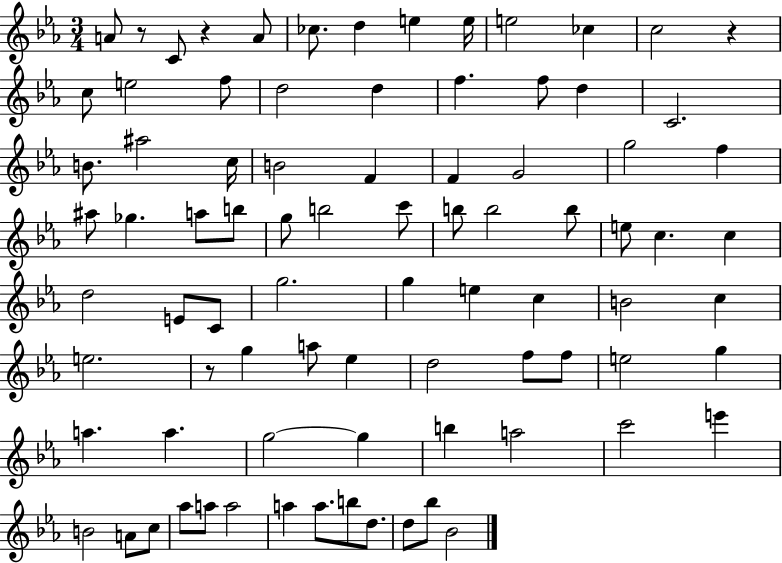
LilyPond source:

{
  \clef treble
  \numericTimeSignature
  \time 3/4
  \key ees \major
  a'8 r8 c'8 r4 a'8 | ces''8. d''4 e''4 e''16 | e''2 ces''4 | c''2 r4 | \break c''8 e''2 f''8 | d''2 d''4 | f''4. f''8 d''4 | c'2. | \break b'8. ais''2 c''16 | b'2 f'4 | f'4 g'2 | g''2 f''4 | \break ais''8 ges''4. a''8 b''8 | g''8 b''2 c'''8 | b''8 b''2 b''8 | e''8 c''4. c''4 | \break d''2 e'8 c'8 | g''2. | g''4 e''4 c''4 | b'2 c''4 | \break e''2. | r8 g''4 a''8 ees''4 | d''2 f''8 f''8 | e''2 g''4 | \break a''4. a''4. | g''2~ g''4 | b''4 a''2 | c'''2 e'''4 | \break b'2 a'8 c''8 | aes''8 a''8 a''2 | a''4 a''8. b''8 d''8. | d''8 bes''8 bes'2 | \break \bar "|."
}